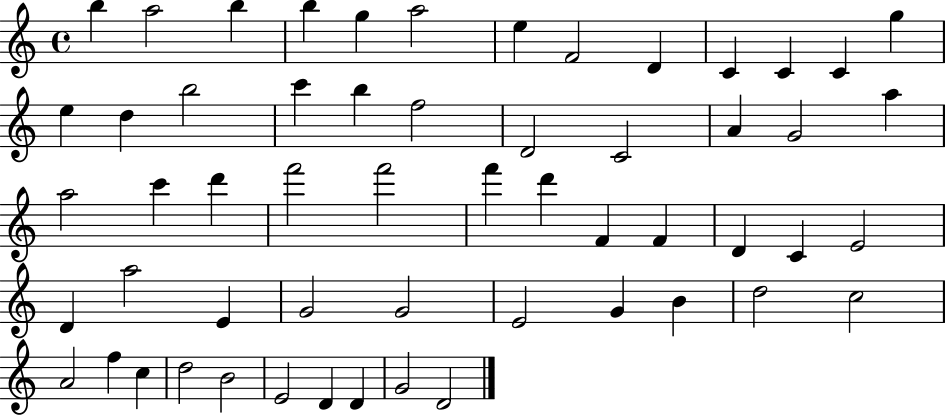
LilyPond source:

{
  \clef treble
  \time 4/4
  \defaultTimeSignature
  \key c \major
  b''4 a''2 b''4 | b''4 g''4 a''2 | e''4 f'2 d'4 | c'4 c'4 c'4 g''4 | \break e''4 d''4 b''2 | c'''4 b''4 f''2 | d'2 c'2 | a'4 g'2 a''4 | \break a''2 c'''4 d'''4 | f'''2 f'''2 | f'''4 d'''4 f'4 f'4 | d'4 c'4 e'2 | \break d'4 a''2 e'4 | g'2 g'2 | e'2 g'4 b'4 | d''2 c''2 | \break a'2 f''4 c''4 | d''2 b'2 | e'2 d'4 d'4 | g'2 d'2 | \break \bar "|."
}